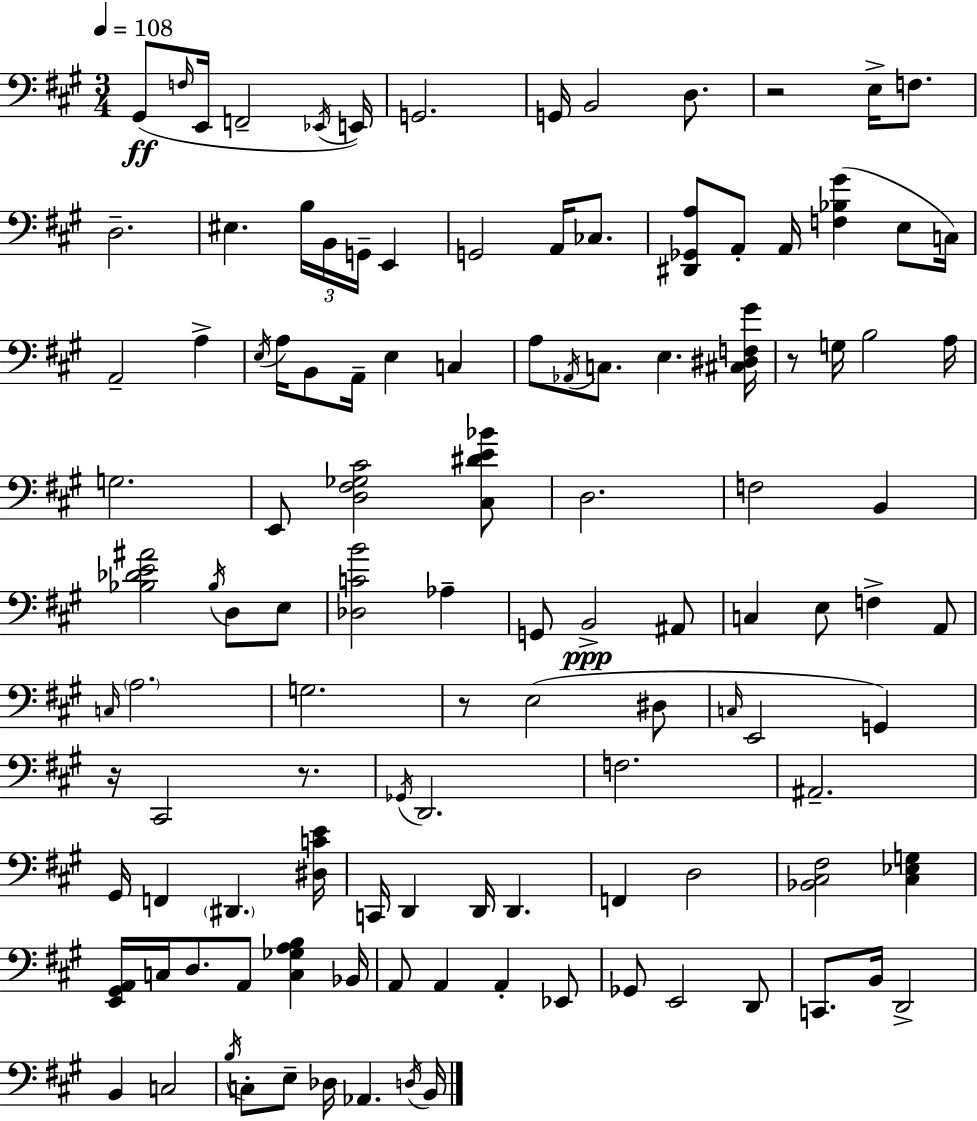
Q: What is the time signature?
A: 3/4